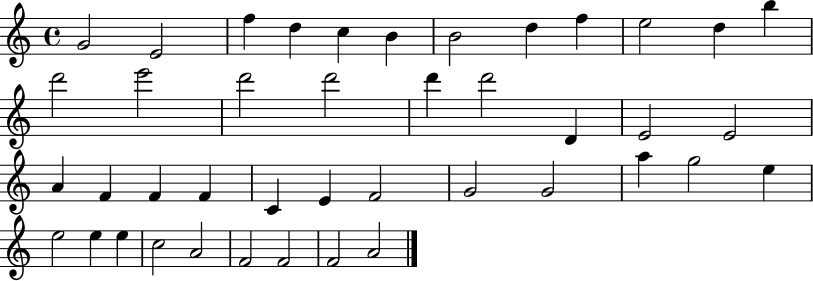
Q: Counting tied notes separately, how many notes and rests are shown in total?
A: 42